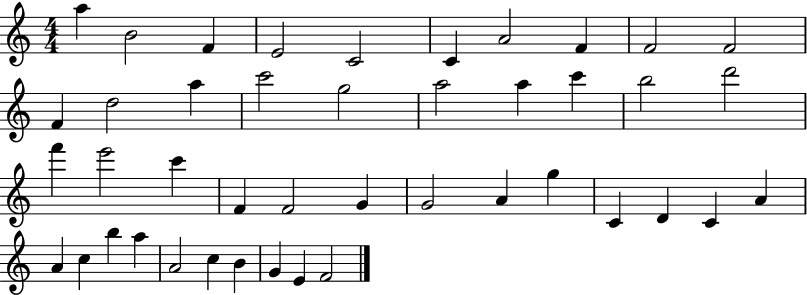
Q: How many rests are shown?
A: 0